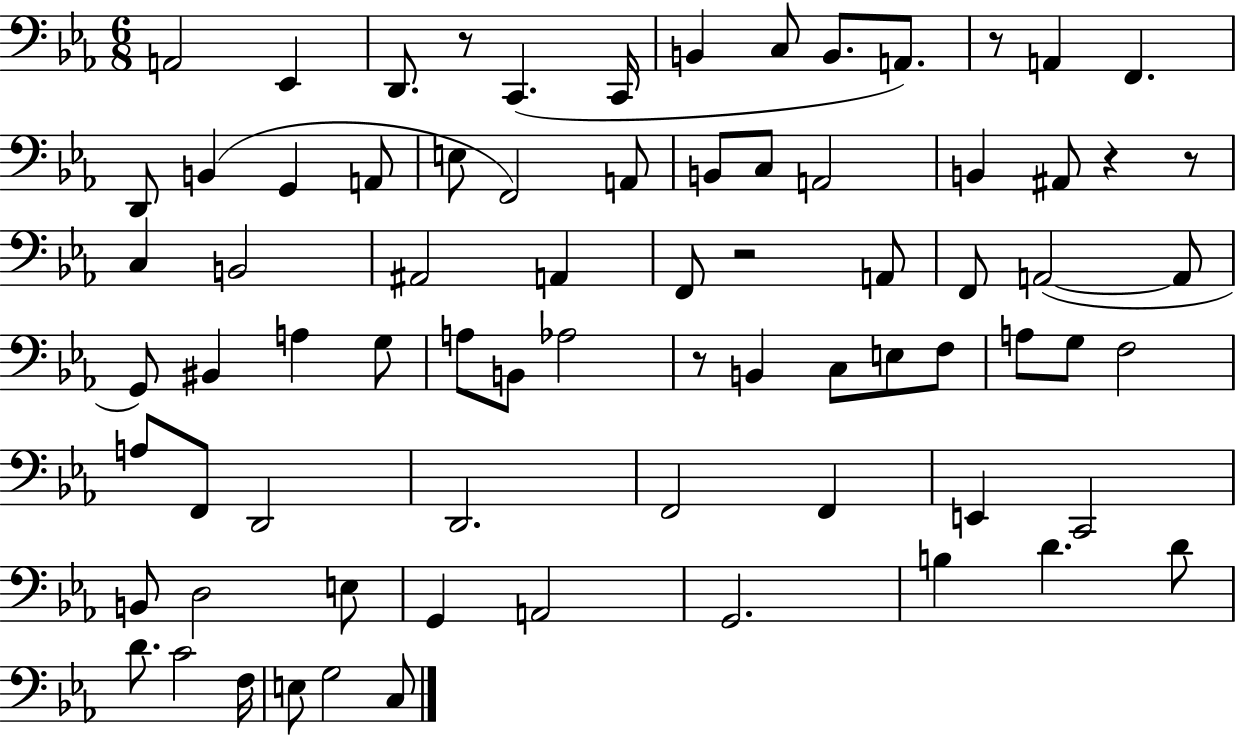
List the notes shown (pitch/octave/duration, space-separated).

A2/h Eb2/q D2/e. R/e C2/q. C2/s B2/q C3/e B2/e. A2/e. R/e A2/q F2/q. D2/e B2/q G2/q A2/e E3/e F2/h A2/e B2/e C3/e A2/h B2/q A#2/e R/q R/e C3/q B2/h A#2/h A2/q F2/e R/h A2/e F2/e A2/h A2/e G2/e B#2/q A3/q G3/e A3/e B2/e Ab3/h R/e B2/q C3/e E3/e F3/e A3/e G3/e F3/h A3/e F2/e D2/h D2/h. F2/h F2/q E2/q C2/h B2/e D3/h E3/e G2/q A2/h G2/h. B3/q D4/q. D4/e D4/e. C4/h F3/s E3/e G3/h C3/e